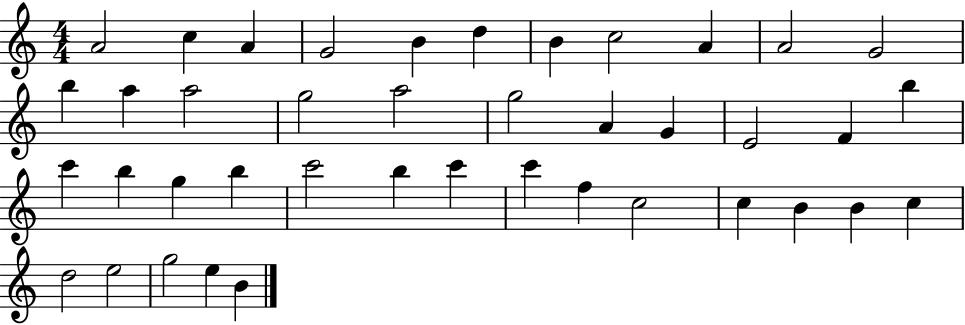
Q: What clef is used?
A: treble